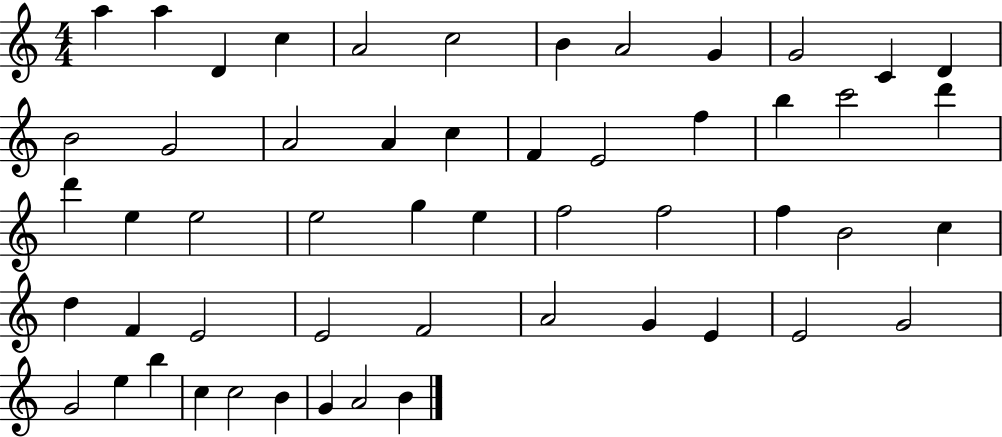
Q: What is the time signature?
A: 4/4